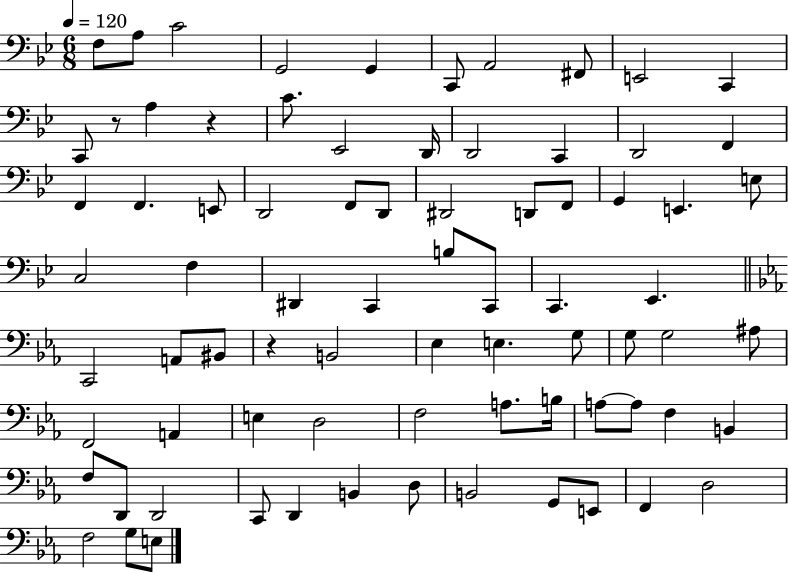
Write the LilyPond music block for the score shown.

{
  \clef bass
  \numericTimeSignature
  \time 6/8
  \key bes \major
  \tempo 4 = 120
  f8 a8 c'2 | g,2 g,4 | c,8 a,2 fis,8 | e,2 c,4 | \break c,8 r8 a4 r4 | c'8. ees,2 d,16 | d,2 c,4 | d,2 f,4 | \break f,4 f,4. e,8 | d,2 f,8 d,8 | dis,2 d,8 f,8 | g,4 e,4. e8 | \break c2 f4 | dis,4 c,4 b8 c,8 | c,4. ees,4. | \bar "||" \break \key c \minor c,2 a,8 bis,8 | r4 b,2 | ees4 e4. g8 | g8 g2 ais8 | \break f,2 a,4 | e4 d2 | f2 a8. b16 | a8~ a8 f4 b,4 | \break f8 d,8 d,2 | c,8 d,4 b,4 d8 | b,2 g,8 e,8 | f,4 d2 | \break f2 g8 e8 | \bar "|."
}